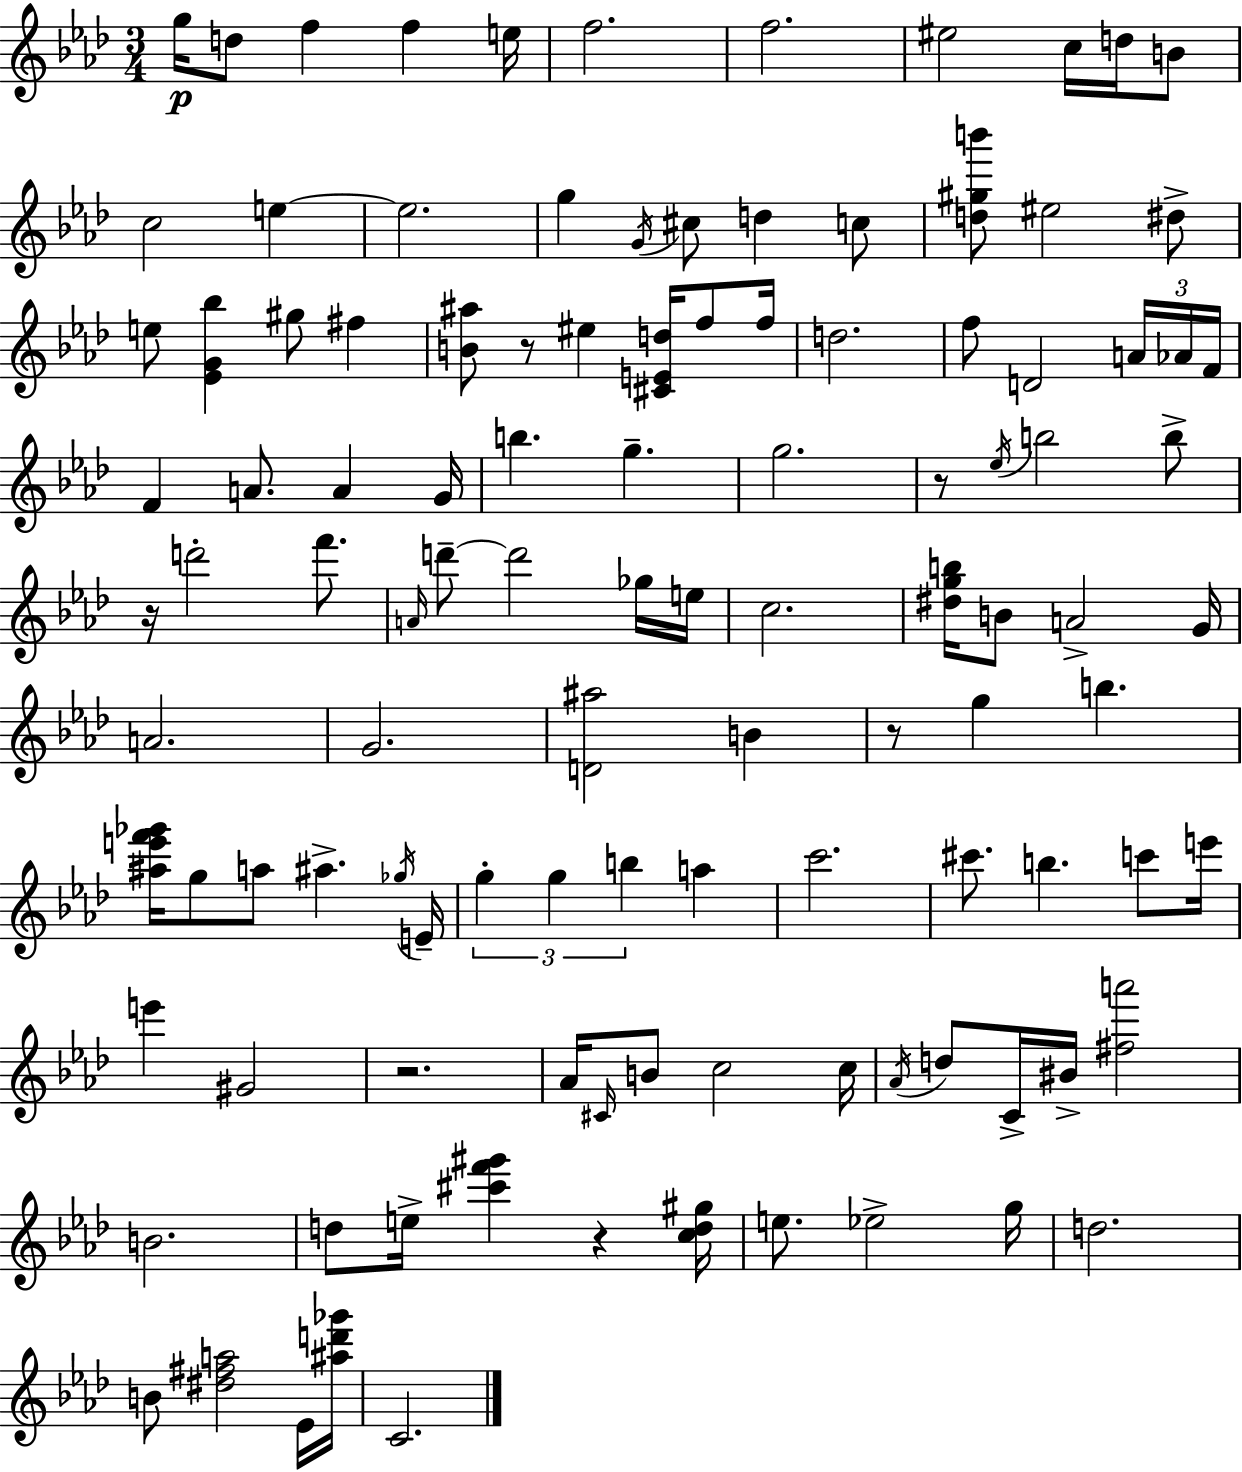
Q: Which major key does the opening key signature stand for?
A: Ab major